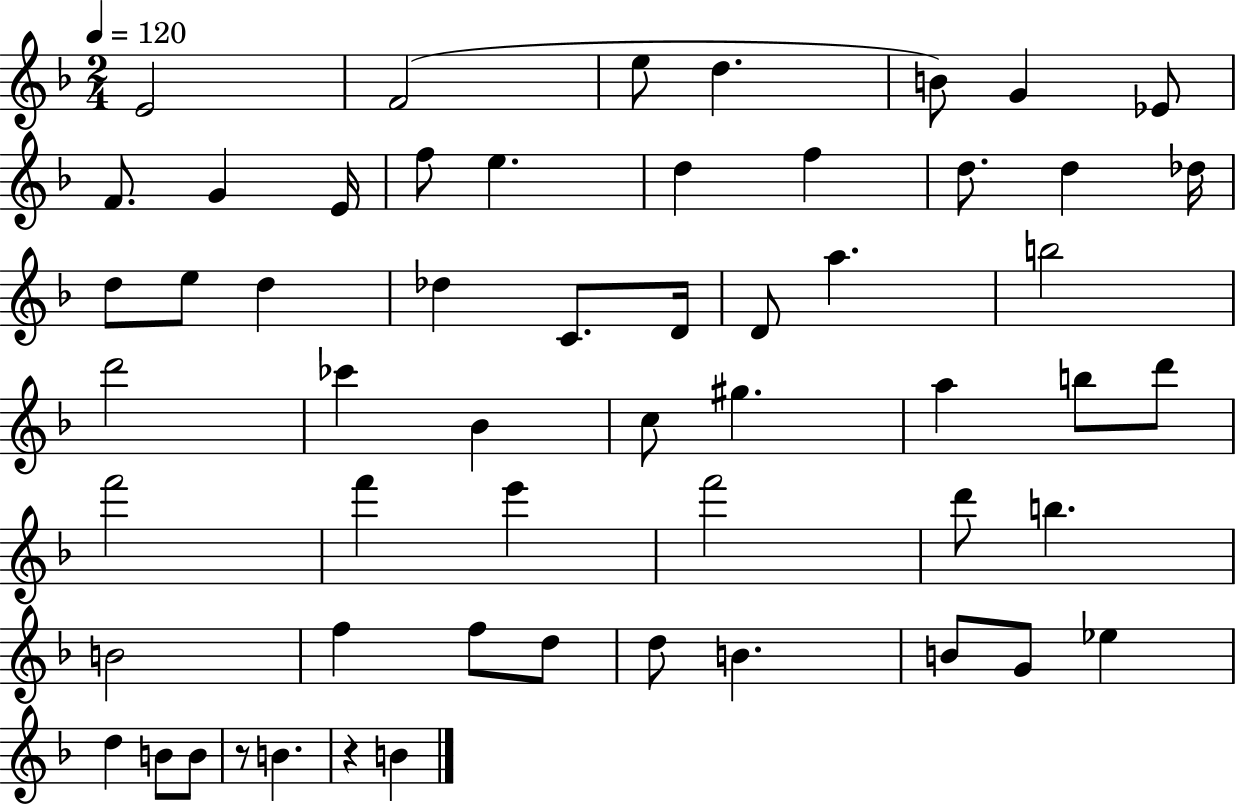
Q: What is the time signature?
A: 2/4